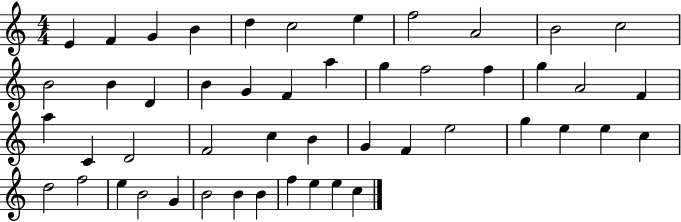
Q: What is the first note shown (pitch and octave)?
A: E4